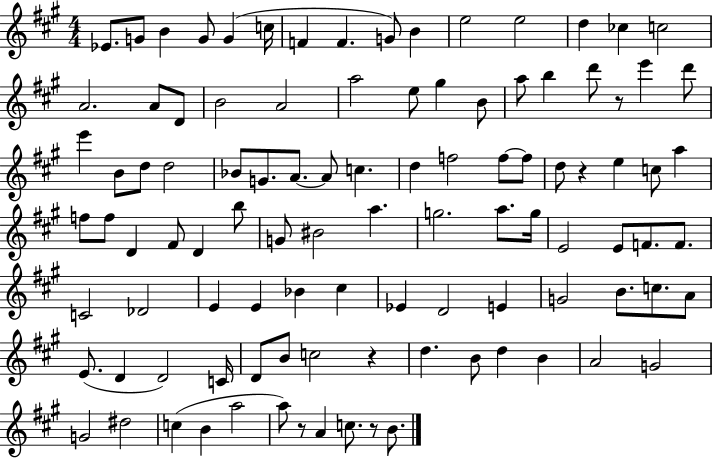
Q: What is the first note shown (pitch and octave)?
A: Eb4